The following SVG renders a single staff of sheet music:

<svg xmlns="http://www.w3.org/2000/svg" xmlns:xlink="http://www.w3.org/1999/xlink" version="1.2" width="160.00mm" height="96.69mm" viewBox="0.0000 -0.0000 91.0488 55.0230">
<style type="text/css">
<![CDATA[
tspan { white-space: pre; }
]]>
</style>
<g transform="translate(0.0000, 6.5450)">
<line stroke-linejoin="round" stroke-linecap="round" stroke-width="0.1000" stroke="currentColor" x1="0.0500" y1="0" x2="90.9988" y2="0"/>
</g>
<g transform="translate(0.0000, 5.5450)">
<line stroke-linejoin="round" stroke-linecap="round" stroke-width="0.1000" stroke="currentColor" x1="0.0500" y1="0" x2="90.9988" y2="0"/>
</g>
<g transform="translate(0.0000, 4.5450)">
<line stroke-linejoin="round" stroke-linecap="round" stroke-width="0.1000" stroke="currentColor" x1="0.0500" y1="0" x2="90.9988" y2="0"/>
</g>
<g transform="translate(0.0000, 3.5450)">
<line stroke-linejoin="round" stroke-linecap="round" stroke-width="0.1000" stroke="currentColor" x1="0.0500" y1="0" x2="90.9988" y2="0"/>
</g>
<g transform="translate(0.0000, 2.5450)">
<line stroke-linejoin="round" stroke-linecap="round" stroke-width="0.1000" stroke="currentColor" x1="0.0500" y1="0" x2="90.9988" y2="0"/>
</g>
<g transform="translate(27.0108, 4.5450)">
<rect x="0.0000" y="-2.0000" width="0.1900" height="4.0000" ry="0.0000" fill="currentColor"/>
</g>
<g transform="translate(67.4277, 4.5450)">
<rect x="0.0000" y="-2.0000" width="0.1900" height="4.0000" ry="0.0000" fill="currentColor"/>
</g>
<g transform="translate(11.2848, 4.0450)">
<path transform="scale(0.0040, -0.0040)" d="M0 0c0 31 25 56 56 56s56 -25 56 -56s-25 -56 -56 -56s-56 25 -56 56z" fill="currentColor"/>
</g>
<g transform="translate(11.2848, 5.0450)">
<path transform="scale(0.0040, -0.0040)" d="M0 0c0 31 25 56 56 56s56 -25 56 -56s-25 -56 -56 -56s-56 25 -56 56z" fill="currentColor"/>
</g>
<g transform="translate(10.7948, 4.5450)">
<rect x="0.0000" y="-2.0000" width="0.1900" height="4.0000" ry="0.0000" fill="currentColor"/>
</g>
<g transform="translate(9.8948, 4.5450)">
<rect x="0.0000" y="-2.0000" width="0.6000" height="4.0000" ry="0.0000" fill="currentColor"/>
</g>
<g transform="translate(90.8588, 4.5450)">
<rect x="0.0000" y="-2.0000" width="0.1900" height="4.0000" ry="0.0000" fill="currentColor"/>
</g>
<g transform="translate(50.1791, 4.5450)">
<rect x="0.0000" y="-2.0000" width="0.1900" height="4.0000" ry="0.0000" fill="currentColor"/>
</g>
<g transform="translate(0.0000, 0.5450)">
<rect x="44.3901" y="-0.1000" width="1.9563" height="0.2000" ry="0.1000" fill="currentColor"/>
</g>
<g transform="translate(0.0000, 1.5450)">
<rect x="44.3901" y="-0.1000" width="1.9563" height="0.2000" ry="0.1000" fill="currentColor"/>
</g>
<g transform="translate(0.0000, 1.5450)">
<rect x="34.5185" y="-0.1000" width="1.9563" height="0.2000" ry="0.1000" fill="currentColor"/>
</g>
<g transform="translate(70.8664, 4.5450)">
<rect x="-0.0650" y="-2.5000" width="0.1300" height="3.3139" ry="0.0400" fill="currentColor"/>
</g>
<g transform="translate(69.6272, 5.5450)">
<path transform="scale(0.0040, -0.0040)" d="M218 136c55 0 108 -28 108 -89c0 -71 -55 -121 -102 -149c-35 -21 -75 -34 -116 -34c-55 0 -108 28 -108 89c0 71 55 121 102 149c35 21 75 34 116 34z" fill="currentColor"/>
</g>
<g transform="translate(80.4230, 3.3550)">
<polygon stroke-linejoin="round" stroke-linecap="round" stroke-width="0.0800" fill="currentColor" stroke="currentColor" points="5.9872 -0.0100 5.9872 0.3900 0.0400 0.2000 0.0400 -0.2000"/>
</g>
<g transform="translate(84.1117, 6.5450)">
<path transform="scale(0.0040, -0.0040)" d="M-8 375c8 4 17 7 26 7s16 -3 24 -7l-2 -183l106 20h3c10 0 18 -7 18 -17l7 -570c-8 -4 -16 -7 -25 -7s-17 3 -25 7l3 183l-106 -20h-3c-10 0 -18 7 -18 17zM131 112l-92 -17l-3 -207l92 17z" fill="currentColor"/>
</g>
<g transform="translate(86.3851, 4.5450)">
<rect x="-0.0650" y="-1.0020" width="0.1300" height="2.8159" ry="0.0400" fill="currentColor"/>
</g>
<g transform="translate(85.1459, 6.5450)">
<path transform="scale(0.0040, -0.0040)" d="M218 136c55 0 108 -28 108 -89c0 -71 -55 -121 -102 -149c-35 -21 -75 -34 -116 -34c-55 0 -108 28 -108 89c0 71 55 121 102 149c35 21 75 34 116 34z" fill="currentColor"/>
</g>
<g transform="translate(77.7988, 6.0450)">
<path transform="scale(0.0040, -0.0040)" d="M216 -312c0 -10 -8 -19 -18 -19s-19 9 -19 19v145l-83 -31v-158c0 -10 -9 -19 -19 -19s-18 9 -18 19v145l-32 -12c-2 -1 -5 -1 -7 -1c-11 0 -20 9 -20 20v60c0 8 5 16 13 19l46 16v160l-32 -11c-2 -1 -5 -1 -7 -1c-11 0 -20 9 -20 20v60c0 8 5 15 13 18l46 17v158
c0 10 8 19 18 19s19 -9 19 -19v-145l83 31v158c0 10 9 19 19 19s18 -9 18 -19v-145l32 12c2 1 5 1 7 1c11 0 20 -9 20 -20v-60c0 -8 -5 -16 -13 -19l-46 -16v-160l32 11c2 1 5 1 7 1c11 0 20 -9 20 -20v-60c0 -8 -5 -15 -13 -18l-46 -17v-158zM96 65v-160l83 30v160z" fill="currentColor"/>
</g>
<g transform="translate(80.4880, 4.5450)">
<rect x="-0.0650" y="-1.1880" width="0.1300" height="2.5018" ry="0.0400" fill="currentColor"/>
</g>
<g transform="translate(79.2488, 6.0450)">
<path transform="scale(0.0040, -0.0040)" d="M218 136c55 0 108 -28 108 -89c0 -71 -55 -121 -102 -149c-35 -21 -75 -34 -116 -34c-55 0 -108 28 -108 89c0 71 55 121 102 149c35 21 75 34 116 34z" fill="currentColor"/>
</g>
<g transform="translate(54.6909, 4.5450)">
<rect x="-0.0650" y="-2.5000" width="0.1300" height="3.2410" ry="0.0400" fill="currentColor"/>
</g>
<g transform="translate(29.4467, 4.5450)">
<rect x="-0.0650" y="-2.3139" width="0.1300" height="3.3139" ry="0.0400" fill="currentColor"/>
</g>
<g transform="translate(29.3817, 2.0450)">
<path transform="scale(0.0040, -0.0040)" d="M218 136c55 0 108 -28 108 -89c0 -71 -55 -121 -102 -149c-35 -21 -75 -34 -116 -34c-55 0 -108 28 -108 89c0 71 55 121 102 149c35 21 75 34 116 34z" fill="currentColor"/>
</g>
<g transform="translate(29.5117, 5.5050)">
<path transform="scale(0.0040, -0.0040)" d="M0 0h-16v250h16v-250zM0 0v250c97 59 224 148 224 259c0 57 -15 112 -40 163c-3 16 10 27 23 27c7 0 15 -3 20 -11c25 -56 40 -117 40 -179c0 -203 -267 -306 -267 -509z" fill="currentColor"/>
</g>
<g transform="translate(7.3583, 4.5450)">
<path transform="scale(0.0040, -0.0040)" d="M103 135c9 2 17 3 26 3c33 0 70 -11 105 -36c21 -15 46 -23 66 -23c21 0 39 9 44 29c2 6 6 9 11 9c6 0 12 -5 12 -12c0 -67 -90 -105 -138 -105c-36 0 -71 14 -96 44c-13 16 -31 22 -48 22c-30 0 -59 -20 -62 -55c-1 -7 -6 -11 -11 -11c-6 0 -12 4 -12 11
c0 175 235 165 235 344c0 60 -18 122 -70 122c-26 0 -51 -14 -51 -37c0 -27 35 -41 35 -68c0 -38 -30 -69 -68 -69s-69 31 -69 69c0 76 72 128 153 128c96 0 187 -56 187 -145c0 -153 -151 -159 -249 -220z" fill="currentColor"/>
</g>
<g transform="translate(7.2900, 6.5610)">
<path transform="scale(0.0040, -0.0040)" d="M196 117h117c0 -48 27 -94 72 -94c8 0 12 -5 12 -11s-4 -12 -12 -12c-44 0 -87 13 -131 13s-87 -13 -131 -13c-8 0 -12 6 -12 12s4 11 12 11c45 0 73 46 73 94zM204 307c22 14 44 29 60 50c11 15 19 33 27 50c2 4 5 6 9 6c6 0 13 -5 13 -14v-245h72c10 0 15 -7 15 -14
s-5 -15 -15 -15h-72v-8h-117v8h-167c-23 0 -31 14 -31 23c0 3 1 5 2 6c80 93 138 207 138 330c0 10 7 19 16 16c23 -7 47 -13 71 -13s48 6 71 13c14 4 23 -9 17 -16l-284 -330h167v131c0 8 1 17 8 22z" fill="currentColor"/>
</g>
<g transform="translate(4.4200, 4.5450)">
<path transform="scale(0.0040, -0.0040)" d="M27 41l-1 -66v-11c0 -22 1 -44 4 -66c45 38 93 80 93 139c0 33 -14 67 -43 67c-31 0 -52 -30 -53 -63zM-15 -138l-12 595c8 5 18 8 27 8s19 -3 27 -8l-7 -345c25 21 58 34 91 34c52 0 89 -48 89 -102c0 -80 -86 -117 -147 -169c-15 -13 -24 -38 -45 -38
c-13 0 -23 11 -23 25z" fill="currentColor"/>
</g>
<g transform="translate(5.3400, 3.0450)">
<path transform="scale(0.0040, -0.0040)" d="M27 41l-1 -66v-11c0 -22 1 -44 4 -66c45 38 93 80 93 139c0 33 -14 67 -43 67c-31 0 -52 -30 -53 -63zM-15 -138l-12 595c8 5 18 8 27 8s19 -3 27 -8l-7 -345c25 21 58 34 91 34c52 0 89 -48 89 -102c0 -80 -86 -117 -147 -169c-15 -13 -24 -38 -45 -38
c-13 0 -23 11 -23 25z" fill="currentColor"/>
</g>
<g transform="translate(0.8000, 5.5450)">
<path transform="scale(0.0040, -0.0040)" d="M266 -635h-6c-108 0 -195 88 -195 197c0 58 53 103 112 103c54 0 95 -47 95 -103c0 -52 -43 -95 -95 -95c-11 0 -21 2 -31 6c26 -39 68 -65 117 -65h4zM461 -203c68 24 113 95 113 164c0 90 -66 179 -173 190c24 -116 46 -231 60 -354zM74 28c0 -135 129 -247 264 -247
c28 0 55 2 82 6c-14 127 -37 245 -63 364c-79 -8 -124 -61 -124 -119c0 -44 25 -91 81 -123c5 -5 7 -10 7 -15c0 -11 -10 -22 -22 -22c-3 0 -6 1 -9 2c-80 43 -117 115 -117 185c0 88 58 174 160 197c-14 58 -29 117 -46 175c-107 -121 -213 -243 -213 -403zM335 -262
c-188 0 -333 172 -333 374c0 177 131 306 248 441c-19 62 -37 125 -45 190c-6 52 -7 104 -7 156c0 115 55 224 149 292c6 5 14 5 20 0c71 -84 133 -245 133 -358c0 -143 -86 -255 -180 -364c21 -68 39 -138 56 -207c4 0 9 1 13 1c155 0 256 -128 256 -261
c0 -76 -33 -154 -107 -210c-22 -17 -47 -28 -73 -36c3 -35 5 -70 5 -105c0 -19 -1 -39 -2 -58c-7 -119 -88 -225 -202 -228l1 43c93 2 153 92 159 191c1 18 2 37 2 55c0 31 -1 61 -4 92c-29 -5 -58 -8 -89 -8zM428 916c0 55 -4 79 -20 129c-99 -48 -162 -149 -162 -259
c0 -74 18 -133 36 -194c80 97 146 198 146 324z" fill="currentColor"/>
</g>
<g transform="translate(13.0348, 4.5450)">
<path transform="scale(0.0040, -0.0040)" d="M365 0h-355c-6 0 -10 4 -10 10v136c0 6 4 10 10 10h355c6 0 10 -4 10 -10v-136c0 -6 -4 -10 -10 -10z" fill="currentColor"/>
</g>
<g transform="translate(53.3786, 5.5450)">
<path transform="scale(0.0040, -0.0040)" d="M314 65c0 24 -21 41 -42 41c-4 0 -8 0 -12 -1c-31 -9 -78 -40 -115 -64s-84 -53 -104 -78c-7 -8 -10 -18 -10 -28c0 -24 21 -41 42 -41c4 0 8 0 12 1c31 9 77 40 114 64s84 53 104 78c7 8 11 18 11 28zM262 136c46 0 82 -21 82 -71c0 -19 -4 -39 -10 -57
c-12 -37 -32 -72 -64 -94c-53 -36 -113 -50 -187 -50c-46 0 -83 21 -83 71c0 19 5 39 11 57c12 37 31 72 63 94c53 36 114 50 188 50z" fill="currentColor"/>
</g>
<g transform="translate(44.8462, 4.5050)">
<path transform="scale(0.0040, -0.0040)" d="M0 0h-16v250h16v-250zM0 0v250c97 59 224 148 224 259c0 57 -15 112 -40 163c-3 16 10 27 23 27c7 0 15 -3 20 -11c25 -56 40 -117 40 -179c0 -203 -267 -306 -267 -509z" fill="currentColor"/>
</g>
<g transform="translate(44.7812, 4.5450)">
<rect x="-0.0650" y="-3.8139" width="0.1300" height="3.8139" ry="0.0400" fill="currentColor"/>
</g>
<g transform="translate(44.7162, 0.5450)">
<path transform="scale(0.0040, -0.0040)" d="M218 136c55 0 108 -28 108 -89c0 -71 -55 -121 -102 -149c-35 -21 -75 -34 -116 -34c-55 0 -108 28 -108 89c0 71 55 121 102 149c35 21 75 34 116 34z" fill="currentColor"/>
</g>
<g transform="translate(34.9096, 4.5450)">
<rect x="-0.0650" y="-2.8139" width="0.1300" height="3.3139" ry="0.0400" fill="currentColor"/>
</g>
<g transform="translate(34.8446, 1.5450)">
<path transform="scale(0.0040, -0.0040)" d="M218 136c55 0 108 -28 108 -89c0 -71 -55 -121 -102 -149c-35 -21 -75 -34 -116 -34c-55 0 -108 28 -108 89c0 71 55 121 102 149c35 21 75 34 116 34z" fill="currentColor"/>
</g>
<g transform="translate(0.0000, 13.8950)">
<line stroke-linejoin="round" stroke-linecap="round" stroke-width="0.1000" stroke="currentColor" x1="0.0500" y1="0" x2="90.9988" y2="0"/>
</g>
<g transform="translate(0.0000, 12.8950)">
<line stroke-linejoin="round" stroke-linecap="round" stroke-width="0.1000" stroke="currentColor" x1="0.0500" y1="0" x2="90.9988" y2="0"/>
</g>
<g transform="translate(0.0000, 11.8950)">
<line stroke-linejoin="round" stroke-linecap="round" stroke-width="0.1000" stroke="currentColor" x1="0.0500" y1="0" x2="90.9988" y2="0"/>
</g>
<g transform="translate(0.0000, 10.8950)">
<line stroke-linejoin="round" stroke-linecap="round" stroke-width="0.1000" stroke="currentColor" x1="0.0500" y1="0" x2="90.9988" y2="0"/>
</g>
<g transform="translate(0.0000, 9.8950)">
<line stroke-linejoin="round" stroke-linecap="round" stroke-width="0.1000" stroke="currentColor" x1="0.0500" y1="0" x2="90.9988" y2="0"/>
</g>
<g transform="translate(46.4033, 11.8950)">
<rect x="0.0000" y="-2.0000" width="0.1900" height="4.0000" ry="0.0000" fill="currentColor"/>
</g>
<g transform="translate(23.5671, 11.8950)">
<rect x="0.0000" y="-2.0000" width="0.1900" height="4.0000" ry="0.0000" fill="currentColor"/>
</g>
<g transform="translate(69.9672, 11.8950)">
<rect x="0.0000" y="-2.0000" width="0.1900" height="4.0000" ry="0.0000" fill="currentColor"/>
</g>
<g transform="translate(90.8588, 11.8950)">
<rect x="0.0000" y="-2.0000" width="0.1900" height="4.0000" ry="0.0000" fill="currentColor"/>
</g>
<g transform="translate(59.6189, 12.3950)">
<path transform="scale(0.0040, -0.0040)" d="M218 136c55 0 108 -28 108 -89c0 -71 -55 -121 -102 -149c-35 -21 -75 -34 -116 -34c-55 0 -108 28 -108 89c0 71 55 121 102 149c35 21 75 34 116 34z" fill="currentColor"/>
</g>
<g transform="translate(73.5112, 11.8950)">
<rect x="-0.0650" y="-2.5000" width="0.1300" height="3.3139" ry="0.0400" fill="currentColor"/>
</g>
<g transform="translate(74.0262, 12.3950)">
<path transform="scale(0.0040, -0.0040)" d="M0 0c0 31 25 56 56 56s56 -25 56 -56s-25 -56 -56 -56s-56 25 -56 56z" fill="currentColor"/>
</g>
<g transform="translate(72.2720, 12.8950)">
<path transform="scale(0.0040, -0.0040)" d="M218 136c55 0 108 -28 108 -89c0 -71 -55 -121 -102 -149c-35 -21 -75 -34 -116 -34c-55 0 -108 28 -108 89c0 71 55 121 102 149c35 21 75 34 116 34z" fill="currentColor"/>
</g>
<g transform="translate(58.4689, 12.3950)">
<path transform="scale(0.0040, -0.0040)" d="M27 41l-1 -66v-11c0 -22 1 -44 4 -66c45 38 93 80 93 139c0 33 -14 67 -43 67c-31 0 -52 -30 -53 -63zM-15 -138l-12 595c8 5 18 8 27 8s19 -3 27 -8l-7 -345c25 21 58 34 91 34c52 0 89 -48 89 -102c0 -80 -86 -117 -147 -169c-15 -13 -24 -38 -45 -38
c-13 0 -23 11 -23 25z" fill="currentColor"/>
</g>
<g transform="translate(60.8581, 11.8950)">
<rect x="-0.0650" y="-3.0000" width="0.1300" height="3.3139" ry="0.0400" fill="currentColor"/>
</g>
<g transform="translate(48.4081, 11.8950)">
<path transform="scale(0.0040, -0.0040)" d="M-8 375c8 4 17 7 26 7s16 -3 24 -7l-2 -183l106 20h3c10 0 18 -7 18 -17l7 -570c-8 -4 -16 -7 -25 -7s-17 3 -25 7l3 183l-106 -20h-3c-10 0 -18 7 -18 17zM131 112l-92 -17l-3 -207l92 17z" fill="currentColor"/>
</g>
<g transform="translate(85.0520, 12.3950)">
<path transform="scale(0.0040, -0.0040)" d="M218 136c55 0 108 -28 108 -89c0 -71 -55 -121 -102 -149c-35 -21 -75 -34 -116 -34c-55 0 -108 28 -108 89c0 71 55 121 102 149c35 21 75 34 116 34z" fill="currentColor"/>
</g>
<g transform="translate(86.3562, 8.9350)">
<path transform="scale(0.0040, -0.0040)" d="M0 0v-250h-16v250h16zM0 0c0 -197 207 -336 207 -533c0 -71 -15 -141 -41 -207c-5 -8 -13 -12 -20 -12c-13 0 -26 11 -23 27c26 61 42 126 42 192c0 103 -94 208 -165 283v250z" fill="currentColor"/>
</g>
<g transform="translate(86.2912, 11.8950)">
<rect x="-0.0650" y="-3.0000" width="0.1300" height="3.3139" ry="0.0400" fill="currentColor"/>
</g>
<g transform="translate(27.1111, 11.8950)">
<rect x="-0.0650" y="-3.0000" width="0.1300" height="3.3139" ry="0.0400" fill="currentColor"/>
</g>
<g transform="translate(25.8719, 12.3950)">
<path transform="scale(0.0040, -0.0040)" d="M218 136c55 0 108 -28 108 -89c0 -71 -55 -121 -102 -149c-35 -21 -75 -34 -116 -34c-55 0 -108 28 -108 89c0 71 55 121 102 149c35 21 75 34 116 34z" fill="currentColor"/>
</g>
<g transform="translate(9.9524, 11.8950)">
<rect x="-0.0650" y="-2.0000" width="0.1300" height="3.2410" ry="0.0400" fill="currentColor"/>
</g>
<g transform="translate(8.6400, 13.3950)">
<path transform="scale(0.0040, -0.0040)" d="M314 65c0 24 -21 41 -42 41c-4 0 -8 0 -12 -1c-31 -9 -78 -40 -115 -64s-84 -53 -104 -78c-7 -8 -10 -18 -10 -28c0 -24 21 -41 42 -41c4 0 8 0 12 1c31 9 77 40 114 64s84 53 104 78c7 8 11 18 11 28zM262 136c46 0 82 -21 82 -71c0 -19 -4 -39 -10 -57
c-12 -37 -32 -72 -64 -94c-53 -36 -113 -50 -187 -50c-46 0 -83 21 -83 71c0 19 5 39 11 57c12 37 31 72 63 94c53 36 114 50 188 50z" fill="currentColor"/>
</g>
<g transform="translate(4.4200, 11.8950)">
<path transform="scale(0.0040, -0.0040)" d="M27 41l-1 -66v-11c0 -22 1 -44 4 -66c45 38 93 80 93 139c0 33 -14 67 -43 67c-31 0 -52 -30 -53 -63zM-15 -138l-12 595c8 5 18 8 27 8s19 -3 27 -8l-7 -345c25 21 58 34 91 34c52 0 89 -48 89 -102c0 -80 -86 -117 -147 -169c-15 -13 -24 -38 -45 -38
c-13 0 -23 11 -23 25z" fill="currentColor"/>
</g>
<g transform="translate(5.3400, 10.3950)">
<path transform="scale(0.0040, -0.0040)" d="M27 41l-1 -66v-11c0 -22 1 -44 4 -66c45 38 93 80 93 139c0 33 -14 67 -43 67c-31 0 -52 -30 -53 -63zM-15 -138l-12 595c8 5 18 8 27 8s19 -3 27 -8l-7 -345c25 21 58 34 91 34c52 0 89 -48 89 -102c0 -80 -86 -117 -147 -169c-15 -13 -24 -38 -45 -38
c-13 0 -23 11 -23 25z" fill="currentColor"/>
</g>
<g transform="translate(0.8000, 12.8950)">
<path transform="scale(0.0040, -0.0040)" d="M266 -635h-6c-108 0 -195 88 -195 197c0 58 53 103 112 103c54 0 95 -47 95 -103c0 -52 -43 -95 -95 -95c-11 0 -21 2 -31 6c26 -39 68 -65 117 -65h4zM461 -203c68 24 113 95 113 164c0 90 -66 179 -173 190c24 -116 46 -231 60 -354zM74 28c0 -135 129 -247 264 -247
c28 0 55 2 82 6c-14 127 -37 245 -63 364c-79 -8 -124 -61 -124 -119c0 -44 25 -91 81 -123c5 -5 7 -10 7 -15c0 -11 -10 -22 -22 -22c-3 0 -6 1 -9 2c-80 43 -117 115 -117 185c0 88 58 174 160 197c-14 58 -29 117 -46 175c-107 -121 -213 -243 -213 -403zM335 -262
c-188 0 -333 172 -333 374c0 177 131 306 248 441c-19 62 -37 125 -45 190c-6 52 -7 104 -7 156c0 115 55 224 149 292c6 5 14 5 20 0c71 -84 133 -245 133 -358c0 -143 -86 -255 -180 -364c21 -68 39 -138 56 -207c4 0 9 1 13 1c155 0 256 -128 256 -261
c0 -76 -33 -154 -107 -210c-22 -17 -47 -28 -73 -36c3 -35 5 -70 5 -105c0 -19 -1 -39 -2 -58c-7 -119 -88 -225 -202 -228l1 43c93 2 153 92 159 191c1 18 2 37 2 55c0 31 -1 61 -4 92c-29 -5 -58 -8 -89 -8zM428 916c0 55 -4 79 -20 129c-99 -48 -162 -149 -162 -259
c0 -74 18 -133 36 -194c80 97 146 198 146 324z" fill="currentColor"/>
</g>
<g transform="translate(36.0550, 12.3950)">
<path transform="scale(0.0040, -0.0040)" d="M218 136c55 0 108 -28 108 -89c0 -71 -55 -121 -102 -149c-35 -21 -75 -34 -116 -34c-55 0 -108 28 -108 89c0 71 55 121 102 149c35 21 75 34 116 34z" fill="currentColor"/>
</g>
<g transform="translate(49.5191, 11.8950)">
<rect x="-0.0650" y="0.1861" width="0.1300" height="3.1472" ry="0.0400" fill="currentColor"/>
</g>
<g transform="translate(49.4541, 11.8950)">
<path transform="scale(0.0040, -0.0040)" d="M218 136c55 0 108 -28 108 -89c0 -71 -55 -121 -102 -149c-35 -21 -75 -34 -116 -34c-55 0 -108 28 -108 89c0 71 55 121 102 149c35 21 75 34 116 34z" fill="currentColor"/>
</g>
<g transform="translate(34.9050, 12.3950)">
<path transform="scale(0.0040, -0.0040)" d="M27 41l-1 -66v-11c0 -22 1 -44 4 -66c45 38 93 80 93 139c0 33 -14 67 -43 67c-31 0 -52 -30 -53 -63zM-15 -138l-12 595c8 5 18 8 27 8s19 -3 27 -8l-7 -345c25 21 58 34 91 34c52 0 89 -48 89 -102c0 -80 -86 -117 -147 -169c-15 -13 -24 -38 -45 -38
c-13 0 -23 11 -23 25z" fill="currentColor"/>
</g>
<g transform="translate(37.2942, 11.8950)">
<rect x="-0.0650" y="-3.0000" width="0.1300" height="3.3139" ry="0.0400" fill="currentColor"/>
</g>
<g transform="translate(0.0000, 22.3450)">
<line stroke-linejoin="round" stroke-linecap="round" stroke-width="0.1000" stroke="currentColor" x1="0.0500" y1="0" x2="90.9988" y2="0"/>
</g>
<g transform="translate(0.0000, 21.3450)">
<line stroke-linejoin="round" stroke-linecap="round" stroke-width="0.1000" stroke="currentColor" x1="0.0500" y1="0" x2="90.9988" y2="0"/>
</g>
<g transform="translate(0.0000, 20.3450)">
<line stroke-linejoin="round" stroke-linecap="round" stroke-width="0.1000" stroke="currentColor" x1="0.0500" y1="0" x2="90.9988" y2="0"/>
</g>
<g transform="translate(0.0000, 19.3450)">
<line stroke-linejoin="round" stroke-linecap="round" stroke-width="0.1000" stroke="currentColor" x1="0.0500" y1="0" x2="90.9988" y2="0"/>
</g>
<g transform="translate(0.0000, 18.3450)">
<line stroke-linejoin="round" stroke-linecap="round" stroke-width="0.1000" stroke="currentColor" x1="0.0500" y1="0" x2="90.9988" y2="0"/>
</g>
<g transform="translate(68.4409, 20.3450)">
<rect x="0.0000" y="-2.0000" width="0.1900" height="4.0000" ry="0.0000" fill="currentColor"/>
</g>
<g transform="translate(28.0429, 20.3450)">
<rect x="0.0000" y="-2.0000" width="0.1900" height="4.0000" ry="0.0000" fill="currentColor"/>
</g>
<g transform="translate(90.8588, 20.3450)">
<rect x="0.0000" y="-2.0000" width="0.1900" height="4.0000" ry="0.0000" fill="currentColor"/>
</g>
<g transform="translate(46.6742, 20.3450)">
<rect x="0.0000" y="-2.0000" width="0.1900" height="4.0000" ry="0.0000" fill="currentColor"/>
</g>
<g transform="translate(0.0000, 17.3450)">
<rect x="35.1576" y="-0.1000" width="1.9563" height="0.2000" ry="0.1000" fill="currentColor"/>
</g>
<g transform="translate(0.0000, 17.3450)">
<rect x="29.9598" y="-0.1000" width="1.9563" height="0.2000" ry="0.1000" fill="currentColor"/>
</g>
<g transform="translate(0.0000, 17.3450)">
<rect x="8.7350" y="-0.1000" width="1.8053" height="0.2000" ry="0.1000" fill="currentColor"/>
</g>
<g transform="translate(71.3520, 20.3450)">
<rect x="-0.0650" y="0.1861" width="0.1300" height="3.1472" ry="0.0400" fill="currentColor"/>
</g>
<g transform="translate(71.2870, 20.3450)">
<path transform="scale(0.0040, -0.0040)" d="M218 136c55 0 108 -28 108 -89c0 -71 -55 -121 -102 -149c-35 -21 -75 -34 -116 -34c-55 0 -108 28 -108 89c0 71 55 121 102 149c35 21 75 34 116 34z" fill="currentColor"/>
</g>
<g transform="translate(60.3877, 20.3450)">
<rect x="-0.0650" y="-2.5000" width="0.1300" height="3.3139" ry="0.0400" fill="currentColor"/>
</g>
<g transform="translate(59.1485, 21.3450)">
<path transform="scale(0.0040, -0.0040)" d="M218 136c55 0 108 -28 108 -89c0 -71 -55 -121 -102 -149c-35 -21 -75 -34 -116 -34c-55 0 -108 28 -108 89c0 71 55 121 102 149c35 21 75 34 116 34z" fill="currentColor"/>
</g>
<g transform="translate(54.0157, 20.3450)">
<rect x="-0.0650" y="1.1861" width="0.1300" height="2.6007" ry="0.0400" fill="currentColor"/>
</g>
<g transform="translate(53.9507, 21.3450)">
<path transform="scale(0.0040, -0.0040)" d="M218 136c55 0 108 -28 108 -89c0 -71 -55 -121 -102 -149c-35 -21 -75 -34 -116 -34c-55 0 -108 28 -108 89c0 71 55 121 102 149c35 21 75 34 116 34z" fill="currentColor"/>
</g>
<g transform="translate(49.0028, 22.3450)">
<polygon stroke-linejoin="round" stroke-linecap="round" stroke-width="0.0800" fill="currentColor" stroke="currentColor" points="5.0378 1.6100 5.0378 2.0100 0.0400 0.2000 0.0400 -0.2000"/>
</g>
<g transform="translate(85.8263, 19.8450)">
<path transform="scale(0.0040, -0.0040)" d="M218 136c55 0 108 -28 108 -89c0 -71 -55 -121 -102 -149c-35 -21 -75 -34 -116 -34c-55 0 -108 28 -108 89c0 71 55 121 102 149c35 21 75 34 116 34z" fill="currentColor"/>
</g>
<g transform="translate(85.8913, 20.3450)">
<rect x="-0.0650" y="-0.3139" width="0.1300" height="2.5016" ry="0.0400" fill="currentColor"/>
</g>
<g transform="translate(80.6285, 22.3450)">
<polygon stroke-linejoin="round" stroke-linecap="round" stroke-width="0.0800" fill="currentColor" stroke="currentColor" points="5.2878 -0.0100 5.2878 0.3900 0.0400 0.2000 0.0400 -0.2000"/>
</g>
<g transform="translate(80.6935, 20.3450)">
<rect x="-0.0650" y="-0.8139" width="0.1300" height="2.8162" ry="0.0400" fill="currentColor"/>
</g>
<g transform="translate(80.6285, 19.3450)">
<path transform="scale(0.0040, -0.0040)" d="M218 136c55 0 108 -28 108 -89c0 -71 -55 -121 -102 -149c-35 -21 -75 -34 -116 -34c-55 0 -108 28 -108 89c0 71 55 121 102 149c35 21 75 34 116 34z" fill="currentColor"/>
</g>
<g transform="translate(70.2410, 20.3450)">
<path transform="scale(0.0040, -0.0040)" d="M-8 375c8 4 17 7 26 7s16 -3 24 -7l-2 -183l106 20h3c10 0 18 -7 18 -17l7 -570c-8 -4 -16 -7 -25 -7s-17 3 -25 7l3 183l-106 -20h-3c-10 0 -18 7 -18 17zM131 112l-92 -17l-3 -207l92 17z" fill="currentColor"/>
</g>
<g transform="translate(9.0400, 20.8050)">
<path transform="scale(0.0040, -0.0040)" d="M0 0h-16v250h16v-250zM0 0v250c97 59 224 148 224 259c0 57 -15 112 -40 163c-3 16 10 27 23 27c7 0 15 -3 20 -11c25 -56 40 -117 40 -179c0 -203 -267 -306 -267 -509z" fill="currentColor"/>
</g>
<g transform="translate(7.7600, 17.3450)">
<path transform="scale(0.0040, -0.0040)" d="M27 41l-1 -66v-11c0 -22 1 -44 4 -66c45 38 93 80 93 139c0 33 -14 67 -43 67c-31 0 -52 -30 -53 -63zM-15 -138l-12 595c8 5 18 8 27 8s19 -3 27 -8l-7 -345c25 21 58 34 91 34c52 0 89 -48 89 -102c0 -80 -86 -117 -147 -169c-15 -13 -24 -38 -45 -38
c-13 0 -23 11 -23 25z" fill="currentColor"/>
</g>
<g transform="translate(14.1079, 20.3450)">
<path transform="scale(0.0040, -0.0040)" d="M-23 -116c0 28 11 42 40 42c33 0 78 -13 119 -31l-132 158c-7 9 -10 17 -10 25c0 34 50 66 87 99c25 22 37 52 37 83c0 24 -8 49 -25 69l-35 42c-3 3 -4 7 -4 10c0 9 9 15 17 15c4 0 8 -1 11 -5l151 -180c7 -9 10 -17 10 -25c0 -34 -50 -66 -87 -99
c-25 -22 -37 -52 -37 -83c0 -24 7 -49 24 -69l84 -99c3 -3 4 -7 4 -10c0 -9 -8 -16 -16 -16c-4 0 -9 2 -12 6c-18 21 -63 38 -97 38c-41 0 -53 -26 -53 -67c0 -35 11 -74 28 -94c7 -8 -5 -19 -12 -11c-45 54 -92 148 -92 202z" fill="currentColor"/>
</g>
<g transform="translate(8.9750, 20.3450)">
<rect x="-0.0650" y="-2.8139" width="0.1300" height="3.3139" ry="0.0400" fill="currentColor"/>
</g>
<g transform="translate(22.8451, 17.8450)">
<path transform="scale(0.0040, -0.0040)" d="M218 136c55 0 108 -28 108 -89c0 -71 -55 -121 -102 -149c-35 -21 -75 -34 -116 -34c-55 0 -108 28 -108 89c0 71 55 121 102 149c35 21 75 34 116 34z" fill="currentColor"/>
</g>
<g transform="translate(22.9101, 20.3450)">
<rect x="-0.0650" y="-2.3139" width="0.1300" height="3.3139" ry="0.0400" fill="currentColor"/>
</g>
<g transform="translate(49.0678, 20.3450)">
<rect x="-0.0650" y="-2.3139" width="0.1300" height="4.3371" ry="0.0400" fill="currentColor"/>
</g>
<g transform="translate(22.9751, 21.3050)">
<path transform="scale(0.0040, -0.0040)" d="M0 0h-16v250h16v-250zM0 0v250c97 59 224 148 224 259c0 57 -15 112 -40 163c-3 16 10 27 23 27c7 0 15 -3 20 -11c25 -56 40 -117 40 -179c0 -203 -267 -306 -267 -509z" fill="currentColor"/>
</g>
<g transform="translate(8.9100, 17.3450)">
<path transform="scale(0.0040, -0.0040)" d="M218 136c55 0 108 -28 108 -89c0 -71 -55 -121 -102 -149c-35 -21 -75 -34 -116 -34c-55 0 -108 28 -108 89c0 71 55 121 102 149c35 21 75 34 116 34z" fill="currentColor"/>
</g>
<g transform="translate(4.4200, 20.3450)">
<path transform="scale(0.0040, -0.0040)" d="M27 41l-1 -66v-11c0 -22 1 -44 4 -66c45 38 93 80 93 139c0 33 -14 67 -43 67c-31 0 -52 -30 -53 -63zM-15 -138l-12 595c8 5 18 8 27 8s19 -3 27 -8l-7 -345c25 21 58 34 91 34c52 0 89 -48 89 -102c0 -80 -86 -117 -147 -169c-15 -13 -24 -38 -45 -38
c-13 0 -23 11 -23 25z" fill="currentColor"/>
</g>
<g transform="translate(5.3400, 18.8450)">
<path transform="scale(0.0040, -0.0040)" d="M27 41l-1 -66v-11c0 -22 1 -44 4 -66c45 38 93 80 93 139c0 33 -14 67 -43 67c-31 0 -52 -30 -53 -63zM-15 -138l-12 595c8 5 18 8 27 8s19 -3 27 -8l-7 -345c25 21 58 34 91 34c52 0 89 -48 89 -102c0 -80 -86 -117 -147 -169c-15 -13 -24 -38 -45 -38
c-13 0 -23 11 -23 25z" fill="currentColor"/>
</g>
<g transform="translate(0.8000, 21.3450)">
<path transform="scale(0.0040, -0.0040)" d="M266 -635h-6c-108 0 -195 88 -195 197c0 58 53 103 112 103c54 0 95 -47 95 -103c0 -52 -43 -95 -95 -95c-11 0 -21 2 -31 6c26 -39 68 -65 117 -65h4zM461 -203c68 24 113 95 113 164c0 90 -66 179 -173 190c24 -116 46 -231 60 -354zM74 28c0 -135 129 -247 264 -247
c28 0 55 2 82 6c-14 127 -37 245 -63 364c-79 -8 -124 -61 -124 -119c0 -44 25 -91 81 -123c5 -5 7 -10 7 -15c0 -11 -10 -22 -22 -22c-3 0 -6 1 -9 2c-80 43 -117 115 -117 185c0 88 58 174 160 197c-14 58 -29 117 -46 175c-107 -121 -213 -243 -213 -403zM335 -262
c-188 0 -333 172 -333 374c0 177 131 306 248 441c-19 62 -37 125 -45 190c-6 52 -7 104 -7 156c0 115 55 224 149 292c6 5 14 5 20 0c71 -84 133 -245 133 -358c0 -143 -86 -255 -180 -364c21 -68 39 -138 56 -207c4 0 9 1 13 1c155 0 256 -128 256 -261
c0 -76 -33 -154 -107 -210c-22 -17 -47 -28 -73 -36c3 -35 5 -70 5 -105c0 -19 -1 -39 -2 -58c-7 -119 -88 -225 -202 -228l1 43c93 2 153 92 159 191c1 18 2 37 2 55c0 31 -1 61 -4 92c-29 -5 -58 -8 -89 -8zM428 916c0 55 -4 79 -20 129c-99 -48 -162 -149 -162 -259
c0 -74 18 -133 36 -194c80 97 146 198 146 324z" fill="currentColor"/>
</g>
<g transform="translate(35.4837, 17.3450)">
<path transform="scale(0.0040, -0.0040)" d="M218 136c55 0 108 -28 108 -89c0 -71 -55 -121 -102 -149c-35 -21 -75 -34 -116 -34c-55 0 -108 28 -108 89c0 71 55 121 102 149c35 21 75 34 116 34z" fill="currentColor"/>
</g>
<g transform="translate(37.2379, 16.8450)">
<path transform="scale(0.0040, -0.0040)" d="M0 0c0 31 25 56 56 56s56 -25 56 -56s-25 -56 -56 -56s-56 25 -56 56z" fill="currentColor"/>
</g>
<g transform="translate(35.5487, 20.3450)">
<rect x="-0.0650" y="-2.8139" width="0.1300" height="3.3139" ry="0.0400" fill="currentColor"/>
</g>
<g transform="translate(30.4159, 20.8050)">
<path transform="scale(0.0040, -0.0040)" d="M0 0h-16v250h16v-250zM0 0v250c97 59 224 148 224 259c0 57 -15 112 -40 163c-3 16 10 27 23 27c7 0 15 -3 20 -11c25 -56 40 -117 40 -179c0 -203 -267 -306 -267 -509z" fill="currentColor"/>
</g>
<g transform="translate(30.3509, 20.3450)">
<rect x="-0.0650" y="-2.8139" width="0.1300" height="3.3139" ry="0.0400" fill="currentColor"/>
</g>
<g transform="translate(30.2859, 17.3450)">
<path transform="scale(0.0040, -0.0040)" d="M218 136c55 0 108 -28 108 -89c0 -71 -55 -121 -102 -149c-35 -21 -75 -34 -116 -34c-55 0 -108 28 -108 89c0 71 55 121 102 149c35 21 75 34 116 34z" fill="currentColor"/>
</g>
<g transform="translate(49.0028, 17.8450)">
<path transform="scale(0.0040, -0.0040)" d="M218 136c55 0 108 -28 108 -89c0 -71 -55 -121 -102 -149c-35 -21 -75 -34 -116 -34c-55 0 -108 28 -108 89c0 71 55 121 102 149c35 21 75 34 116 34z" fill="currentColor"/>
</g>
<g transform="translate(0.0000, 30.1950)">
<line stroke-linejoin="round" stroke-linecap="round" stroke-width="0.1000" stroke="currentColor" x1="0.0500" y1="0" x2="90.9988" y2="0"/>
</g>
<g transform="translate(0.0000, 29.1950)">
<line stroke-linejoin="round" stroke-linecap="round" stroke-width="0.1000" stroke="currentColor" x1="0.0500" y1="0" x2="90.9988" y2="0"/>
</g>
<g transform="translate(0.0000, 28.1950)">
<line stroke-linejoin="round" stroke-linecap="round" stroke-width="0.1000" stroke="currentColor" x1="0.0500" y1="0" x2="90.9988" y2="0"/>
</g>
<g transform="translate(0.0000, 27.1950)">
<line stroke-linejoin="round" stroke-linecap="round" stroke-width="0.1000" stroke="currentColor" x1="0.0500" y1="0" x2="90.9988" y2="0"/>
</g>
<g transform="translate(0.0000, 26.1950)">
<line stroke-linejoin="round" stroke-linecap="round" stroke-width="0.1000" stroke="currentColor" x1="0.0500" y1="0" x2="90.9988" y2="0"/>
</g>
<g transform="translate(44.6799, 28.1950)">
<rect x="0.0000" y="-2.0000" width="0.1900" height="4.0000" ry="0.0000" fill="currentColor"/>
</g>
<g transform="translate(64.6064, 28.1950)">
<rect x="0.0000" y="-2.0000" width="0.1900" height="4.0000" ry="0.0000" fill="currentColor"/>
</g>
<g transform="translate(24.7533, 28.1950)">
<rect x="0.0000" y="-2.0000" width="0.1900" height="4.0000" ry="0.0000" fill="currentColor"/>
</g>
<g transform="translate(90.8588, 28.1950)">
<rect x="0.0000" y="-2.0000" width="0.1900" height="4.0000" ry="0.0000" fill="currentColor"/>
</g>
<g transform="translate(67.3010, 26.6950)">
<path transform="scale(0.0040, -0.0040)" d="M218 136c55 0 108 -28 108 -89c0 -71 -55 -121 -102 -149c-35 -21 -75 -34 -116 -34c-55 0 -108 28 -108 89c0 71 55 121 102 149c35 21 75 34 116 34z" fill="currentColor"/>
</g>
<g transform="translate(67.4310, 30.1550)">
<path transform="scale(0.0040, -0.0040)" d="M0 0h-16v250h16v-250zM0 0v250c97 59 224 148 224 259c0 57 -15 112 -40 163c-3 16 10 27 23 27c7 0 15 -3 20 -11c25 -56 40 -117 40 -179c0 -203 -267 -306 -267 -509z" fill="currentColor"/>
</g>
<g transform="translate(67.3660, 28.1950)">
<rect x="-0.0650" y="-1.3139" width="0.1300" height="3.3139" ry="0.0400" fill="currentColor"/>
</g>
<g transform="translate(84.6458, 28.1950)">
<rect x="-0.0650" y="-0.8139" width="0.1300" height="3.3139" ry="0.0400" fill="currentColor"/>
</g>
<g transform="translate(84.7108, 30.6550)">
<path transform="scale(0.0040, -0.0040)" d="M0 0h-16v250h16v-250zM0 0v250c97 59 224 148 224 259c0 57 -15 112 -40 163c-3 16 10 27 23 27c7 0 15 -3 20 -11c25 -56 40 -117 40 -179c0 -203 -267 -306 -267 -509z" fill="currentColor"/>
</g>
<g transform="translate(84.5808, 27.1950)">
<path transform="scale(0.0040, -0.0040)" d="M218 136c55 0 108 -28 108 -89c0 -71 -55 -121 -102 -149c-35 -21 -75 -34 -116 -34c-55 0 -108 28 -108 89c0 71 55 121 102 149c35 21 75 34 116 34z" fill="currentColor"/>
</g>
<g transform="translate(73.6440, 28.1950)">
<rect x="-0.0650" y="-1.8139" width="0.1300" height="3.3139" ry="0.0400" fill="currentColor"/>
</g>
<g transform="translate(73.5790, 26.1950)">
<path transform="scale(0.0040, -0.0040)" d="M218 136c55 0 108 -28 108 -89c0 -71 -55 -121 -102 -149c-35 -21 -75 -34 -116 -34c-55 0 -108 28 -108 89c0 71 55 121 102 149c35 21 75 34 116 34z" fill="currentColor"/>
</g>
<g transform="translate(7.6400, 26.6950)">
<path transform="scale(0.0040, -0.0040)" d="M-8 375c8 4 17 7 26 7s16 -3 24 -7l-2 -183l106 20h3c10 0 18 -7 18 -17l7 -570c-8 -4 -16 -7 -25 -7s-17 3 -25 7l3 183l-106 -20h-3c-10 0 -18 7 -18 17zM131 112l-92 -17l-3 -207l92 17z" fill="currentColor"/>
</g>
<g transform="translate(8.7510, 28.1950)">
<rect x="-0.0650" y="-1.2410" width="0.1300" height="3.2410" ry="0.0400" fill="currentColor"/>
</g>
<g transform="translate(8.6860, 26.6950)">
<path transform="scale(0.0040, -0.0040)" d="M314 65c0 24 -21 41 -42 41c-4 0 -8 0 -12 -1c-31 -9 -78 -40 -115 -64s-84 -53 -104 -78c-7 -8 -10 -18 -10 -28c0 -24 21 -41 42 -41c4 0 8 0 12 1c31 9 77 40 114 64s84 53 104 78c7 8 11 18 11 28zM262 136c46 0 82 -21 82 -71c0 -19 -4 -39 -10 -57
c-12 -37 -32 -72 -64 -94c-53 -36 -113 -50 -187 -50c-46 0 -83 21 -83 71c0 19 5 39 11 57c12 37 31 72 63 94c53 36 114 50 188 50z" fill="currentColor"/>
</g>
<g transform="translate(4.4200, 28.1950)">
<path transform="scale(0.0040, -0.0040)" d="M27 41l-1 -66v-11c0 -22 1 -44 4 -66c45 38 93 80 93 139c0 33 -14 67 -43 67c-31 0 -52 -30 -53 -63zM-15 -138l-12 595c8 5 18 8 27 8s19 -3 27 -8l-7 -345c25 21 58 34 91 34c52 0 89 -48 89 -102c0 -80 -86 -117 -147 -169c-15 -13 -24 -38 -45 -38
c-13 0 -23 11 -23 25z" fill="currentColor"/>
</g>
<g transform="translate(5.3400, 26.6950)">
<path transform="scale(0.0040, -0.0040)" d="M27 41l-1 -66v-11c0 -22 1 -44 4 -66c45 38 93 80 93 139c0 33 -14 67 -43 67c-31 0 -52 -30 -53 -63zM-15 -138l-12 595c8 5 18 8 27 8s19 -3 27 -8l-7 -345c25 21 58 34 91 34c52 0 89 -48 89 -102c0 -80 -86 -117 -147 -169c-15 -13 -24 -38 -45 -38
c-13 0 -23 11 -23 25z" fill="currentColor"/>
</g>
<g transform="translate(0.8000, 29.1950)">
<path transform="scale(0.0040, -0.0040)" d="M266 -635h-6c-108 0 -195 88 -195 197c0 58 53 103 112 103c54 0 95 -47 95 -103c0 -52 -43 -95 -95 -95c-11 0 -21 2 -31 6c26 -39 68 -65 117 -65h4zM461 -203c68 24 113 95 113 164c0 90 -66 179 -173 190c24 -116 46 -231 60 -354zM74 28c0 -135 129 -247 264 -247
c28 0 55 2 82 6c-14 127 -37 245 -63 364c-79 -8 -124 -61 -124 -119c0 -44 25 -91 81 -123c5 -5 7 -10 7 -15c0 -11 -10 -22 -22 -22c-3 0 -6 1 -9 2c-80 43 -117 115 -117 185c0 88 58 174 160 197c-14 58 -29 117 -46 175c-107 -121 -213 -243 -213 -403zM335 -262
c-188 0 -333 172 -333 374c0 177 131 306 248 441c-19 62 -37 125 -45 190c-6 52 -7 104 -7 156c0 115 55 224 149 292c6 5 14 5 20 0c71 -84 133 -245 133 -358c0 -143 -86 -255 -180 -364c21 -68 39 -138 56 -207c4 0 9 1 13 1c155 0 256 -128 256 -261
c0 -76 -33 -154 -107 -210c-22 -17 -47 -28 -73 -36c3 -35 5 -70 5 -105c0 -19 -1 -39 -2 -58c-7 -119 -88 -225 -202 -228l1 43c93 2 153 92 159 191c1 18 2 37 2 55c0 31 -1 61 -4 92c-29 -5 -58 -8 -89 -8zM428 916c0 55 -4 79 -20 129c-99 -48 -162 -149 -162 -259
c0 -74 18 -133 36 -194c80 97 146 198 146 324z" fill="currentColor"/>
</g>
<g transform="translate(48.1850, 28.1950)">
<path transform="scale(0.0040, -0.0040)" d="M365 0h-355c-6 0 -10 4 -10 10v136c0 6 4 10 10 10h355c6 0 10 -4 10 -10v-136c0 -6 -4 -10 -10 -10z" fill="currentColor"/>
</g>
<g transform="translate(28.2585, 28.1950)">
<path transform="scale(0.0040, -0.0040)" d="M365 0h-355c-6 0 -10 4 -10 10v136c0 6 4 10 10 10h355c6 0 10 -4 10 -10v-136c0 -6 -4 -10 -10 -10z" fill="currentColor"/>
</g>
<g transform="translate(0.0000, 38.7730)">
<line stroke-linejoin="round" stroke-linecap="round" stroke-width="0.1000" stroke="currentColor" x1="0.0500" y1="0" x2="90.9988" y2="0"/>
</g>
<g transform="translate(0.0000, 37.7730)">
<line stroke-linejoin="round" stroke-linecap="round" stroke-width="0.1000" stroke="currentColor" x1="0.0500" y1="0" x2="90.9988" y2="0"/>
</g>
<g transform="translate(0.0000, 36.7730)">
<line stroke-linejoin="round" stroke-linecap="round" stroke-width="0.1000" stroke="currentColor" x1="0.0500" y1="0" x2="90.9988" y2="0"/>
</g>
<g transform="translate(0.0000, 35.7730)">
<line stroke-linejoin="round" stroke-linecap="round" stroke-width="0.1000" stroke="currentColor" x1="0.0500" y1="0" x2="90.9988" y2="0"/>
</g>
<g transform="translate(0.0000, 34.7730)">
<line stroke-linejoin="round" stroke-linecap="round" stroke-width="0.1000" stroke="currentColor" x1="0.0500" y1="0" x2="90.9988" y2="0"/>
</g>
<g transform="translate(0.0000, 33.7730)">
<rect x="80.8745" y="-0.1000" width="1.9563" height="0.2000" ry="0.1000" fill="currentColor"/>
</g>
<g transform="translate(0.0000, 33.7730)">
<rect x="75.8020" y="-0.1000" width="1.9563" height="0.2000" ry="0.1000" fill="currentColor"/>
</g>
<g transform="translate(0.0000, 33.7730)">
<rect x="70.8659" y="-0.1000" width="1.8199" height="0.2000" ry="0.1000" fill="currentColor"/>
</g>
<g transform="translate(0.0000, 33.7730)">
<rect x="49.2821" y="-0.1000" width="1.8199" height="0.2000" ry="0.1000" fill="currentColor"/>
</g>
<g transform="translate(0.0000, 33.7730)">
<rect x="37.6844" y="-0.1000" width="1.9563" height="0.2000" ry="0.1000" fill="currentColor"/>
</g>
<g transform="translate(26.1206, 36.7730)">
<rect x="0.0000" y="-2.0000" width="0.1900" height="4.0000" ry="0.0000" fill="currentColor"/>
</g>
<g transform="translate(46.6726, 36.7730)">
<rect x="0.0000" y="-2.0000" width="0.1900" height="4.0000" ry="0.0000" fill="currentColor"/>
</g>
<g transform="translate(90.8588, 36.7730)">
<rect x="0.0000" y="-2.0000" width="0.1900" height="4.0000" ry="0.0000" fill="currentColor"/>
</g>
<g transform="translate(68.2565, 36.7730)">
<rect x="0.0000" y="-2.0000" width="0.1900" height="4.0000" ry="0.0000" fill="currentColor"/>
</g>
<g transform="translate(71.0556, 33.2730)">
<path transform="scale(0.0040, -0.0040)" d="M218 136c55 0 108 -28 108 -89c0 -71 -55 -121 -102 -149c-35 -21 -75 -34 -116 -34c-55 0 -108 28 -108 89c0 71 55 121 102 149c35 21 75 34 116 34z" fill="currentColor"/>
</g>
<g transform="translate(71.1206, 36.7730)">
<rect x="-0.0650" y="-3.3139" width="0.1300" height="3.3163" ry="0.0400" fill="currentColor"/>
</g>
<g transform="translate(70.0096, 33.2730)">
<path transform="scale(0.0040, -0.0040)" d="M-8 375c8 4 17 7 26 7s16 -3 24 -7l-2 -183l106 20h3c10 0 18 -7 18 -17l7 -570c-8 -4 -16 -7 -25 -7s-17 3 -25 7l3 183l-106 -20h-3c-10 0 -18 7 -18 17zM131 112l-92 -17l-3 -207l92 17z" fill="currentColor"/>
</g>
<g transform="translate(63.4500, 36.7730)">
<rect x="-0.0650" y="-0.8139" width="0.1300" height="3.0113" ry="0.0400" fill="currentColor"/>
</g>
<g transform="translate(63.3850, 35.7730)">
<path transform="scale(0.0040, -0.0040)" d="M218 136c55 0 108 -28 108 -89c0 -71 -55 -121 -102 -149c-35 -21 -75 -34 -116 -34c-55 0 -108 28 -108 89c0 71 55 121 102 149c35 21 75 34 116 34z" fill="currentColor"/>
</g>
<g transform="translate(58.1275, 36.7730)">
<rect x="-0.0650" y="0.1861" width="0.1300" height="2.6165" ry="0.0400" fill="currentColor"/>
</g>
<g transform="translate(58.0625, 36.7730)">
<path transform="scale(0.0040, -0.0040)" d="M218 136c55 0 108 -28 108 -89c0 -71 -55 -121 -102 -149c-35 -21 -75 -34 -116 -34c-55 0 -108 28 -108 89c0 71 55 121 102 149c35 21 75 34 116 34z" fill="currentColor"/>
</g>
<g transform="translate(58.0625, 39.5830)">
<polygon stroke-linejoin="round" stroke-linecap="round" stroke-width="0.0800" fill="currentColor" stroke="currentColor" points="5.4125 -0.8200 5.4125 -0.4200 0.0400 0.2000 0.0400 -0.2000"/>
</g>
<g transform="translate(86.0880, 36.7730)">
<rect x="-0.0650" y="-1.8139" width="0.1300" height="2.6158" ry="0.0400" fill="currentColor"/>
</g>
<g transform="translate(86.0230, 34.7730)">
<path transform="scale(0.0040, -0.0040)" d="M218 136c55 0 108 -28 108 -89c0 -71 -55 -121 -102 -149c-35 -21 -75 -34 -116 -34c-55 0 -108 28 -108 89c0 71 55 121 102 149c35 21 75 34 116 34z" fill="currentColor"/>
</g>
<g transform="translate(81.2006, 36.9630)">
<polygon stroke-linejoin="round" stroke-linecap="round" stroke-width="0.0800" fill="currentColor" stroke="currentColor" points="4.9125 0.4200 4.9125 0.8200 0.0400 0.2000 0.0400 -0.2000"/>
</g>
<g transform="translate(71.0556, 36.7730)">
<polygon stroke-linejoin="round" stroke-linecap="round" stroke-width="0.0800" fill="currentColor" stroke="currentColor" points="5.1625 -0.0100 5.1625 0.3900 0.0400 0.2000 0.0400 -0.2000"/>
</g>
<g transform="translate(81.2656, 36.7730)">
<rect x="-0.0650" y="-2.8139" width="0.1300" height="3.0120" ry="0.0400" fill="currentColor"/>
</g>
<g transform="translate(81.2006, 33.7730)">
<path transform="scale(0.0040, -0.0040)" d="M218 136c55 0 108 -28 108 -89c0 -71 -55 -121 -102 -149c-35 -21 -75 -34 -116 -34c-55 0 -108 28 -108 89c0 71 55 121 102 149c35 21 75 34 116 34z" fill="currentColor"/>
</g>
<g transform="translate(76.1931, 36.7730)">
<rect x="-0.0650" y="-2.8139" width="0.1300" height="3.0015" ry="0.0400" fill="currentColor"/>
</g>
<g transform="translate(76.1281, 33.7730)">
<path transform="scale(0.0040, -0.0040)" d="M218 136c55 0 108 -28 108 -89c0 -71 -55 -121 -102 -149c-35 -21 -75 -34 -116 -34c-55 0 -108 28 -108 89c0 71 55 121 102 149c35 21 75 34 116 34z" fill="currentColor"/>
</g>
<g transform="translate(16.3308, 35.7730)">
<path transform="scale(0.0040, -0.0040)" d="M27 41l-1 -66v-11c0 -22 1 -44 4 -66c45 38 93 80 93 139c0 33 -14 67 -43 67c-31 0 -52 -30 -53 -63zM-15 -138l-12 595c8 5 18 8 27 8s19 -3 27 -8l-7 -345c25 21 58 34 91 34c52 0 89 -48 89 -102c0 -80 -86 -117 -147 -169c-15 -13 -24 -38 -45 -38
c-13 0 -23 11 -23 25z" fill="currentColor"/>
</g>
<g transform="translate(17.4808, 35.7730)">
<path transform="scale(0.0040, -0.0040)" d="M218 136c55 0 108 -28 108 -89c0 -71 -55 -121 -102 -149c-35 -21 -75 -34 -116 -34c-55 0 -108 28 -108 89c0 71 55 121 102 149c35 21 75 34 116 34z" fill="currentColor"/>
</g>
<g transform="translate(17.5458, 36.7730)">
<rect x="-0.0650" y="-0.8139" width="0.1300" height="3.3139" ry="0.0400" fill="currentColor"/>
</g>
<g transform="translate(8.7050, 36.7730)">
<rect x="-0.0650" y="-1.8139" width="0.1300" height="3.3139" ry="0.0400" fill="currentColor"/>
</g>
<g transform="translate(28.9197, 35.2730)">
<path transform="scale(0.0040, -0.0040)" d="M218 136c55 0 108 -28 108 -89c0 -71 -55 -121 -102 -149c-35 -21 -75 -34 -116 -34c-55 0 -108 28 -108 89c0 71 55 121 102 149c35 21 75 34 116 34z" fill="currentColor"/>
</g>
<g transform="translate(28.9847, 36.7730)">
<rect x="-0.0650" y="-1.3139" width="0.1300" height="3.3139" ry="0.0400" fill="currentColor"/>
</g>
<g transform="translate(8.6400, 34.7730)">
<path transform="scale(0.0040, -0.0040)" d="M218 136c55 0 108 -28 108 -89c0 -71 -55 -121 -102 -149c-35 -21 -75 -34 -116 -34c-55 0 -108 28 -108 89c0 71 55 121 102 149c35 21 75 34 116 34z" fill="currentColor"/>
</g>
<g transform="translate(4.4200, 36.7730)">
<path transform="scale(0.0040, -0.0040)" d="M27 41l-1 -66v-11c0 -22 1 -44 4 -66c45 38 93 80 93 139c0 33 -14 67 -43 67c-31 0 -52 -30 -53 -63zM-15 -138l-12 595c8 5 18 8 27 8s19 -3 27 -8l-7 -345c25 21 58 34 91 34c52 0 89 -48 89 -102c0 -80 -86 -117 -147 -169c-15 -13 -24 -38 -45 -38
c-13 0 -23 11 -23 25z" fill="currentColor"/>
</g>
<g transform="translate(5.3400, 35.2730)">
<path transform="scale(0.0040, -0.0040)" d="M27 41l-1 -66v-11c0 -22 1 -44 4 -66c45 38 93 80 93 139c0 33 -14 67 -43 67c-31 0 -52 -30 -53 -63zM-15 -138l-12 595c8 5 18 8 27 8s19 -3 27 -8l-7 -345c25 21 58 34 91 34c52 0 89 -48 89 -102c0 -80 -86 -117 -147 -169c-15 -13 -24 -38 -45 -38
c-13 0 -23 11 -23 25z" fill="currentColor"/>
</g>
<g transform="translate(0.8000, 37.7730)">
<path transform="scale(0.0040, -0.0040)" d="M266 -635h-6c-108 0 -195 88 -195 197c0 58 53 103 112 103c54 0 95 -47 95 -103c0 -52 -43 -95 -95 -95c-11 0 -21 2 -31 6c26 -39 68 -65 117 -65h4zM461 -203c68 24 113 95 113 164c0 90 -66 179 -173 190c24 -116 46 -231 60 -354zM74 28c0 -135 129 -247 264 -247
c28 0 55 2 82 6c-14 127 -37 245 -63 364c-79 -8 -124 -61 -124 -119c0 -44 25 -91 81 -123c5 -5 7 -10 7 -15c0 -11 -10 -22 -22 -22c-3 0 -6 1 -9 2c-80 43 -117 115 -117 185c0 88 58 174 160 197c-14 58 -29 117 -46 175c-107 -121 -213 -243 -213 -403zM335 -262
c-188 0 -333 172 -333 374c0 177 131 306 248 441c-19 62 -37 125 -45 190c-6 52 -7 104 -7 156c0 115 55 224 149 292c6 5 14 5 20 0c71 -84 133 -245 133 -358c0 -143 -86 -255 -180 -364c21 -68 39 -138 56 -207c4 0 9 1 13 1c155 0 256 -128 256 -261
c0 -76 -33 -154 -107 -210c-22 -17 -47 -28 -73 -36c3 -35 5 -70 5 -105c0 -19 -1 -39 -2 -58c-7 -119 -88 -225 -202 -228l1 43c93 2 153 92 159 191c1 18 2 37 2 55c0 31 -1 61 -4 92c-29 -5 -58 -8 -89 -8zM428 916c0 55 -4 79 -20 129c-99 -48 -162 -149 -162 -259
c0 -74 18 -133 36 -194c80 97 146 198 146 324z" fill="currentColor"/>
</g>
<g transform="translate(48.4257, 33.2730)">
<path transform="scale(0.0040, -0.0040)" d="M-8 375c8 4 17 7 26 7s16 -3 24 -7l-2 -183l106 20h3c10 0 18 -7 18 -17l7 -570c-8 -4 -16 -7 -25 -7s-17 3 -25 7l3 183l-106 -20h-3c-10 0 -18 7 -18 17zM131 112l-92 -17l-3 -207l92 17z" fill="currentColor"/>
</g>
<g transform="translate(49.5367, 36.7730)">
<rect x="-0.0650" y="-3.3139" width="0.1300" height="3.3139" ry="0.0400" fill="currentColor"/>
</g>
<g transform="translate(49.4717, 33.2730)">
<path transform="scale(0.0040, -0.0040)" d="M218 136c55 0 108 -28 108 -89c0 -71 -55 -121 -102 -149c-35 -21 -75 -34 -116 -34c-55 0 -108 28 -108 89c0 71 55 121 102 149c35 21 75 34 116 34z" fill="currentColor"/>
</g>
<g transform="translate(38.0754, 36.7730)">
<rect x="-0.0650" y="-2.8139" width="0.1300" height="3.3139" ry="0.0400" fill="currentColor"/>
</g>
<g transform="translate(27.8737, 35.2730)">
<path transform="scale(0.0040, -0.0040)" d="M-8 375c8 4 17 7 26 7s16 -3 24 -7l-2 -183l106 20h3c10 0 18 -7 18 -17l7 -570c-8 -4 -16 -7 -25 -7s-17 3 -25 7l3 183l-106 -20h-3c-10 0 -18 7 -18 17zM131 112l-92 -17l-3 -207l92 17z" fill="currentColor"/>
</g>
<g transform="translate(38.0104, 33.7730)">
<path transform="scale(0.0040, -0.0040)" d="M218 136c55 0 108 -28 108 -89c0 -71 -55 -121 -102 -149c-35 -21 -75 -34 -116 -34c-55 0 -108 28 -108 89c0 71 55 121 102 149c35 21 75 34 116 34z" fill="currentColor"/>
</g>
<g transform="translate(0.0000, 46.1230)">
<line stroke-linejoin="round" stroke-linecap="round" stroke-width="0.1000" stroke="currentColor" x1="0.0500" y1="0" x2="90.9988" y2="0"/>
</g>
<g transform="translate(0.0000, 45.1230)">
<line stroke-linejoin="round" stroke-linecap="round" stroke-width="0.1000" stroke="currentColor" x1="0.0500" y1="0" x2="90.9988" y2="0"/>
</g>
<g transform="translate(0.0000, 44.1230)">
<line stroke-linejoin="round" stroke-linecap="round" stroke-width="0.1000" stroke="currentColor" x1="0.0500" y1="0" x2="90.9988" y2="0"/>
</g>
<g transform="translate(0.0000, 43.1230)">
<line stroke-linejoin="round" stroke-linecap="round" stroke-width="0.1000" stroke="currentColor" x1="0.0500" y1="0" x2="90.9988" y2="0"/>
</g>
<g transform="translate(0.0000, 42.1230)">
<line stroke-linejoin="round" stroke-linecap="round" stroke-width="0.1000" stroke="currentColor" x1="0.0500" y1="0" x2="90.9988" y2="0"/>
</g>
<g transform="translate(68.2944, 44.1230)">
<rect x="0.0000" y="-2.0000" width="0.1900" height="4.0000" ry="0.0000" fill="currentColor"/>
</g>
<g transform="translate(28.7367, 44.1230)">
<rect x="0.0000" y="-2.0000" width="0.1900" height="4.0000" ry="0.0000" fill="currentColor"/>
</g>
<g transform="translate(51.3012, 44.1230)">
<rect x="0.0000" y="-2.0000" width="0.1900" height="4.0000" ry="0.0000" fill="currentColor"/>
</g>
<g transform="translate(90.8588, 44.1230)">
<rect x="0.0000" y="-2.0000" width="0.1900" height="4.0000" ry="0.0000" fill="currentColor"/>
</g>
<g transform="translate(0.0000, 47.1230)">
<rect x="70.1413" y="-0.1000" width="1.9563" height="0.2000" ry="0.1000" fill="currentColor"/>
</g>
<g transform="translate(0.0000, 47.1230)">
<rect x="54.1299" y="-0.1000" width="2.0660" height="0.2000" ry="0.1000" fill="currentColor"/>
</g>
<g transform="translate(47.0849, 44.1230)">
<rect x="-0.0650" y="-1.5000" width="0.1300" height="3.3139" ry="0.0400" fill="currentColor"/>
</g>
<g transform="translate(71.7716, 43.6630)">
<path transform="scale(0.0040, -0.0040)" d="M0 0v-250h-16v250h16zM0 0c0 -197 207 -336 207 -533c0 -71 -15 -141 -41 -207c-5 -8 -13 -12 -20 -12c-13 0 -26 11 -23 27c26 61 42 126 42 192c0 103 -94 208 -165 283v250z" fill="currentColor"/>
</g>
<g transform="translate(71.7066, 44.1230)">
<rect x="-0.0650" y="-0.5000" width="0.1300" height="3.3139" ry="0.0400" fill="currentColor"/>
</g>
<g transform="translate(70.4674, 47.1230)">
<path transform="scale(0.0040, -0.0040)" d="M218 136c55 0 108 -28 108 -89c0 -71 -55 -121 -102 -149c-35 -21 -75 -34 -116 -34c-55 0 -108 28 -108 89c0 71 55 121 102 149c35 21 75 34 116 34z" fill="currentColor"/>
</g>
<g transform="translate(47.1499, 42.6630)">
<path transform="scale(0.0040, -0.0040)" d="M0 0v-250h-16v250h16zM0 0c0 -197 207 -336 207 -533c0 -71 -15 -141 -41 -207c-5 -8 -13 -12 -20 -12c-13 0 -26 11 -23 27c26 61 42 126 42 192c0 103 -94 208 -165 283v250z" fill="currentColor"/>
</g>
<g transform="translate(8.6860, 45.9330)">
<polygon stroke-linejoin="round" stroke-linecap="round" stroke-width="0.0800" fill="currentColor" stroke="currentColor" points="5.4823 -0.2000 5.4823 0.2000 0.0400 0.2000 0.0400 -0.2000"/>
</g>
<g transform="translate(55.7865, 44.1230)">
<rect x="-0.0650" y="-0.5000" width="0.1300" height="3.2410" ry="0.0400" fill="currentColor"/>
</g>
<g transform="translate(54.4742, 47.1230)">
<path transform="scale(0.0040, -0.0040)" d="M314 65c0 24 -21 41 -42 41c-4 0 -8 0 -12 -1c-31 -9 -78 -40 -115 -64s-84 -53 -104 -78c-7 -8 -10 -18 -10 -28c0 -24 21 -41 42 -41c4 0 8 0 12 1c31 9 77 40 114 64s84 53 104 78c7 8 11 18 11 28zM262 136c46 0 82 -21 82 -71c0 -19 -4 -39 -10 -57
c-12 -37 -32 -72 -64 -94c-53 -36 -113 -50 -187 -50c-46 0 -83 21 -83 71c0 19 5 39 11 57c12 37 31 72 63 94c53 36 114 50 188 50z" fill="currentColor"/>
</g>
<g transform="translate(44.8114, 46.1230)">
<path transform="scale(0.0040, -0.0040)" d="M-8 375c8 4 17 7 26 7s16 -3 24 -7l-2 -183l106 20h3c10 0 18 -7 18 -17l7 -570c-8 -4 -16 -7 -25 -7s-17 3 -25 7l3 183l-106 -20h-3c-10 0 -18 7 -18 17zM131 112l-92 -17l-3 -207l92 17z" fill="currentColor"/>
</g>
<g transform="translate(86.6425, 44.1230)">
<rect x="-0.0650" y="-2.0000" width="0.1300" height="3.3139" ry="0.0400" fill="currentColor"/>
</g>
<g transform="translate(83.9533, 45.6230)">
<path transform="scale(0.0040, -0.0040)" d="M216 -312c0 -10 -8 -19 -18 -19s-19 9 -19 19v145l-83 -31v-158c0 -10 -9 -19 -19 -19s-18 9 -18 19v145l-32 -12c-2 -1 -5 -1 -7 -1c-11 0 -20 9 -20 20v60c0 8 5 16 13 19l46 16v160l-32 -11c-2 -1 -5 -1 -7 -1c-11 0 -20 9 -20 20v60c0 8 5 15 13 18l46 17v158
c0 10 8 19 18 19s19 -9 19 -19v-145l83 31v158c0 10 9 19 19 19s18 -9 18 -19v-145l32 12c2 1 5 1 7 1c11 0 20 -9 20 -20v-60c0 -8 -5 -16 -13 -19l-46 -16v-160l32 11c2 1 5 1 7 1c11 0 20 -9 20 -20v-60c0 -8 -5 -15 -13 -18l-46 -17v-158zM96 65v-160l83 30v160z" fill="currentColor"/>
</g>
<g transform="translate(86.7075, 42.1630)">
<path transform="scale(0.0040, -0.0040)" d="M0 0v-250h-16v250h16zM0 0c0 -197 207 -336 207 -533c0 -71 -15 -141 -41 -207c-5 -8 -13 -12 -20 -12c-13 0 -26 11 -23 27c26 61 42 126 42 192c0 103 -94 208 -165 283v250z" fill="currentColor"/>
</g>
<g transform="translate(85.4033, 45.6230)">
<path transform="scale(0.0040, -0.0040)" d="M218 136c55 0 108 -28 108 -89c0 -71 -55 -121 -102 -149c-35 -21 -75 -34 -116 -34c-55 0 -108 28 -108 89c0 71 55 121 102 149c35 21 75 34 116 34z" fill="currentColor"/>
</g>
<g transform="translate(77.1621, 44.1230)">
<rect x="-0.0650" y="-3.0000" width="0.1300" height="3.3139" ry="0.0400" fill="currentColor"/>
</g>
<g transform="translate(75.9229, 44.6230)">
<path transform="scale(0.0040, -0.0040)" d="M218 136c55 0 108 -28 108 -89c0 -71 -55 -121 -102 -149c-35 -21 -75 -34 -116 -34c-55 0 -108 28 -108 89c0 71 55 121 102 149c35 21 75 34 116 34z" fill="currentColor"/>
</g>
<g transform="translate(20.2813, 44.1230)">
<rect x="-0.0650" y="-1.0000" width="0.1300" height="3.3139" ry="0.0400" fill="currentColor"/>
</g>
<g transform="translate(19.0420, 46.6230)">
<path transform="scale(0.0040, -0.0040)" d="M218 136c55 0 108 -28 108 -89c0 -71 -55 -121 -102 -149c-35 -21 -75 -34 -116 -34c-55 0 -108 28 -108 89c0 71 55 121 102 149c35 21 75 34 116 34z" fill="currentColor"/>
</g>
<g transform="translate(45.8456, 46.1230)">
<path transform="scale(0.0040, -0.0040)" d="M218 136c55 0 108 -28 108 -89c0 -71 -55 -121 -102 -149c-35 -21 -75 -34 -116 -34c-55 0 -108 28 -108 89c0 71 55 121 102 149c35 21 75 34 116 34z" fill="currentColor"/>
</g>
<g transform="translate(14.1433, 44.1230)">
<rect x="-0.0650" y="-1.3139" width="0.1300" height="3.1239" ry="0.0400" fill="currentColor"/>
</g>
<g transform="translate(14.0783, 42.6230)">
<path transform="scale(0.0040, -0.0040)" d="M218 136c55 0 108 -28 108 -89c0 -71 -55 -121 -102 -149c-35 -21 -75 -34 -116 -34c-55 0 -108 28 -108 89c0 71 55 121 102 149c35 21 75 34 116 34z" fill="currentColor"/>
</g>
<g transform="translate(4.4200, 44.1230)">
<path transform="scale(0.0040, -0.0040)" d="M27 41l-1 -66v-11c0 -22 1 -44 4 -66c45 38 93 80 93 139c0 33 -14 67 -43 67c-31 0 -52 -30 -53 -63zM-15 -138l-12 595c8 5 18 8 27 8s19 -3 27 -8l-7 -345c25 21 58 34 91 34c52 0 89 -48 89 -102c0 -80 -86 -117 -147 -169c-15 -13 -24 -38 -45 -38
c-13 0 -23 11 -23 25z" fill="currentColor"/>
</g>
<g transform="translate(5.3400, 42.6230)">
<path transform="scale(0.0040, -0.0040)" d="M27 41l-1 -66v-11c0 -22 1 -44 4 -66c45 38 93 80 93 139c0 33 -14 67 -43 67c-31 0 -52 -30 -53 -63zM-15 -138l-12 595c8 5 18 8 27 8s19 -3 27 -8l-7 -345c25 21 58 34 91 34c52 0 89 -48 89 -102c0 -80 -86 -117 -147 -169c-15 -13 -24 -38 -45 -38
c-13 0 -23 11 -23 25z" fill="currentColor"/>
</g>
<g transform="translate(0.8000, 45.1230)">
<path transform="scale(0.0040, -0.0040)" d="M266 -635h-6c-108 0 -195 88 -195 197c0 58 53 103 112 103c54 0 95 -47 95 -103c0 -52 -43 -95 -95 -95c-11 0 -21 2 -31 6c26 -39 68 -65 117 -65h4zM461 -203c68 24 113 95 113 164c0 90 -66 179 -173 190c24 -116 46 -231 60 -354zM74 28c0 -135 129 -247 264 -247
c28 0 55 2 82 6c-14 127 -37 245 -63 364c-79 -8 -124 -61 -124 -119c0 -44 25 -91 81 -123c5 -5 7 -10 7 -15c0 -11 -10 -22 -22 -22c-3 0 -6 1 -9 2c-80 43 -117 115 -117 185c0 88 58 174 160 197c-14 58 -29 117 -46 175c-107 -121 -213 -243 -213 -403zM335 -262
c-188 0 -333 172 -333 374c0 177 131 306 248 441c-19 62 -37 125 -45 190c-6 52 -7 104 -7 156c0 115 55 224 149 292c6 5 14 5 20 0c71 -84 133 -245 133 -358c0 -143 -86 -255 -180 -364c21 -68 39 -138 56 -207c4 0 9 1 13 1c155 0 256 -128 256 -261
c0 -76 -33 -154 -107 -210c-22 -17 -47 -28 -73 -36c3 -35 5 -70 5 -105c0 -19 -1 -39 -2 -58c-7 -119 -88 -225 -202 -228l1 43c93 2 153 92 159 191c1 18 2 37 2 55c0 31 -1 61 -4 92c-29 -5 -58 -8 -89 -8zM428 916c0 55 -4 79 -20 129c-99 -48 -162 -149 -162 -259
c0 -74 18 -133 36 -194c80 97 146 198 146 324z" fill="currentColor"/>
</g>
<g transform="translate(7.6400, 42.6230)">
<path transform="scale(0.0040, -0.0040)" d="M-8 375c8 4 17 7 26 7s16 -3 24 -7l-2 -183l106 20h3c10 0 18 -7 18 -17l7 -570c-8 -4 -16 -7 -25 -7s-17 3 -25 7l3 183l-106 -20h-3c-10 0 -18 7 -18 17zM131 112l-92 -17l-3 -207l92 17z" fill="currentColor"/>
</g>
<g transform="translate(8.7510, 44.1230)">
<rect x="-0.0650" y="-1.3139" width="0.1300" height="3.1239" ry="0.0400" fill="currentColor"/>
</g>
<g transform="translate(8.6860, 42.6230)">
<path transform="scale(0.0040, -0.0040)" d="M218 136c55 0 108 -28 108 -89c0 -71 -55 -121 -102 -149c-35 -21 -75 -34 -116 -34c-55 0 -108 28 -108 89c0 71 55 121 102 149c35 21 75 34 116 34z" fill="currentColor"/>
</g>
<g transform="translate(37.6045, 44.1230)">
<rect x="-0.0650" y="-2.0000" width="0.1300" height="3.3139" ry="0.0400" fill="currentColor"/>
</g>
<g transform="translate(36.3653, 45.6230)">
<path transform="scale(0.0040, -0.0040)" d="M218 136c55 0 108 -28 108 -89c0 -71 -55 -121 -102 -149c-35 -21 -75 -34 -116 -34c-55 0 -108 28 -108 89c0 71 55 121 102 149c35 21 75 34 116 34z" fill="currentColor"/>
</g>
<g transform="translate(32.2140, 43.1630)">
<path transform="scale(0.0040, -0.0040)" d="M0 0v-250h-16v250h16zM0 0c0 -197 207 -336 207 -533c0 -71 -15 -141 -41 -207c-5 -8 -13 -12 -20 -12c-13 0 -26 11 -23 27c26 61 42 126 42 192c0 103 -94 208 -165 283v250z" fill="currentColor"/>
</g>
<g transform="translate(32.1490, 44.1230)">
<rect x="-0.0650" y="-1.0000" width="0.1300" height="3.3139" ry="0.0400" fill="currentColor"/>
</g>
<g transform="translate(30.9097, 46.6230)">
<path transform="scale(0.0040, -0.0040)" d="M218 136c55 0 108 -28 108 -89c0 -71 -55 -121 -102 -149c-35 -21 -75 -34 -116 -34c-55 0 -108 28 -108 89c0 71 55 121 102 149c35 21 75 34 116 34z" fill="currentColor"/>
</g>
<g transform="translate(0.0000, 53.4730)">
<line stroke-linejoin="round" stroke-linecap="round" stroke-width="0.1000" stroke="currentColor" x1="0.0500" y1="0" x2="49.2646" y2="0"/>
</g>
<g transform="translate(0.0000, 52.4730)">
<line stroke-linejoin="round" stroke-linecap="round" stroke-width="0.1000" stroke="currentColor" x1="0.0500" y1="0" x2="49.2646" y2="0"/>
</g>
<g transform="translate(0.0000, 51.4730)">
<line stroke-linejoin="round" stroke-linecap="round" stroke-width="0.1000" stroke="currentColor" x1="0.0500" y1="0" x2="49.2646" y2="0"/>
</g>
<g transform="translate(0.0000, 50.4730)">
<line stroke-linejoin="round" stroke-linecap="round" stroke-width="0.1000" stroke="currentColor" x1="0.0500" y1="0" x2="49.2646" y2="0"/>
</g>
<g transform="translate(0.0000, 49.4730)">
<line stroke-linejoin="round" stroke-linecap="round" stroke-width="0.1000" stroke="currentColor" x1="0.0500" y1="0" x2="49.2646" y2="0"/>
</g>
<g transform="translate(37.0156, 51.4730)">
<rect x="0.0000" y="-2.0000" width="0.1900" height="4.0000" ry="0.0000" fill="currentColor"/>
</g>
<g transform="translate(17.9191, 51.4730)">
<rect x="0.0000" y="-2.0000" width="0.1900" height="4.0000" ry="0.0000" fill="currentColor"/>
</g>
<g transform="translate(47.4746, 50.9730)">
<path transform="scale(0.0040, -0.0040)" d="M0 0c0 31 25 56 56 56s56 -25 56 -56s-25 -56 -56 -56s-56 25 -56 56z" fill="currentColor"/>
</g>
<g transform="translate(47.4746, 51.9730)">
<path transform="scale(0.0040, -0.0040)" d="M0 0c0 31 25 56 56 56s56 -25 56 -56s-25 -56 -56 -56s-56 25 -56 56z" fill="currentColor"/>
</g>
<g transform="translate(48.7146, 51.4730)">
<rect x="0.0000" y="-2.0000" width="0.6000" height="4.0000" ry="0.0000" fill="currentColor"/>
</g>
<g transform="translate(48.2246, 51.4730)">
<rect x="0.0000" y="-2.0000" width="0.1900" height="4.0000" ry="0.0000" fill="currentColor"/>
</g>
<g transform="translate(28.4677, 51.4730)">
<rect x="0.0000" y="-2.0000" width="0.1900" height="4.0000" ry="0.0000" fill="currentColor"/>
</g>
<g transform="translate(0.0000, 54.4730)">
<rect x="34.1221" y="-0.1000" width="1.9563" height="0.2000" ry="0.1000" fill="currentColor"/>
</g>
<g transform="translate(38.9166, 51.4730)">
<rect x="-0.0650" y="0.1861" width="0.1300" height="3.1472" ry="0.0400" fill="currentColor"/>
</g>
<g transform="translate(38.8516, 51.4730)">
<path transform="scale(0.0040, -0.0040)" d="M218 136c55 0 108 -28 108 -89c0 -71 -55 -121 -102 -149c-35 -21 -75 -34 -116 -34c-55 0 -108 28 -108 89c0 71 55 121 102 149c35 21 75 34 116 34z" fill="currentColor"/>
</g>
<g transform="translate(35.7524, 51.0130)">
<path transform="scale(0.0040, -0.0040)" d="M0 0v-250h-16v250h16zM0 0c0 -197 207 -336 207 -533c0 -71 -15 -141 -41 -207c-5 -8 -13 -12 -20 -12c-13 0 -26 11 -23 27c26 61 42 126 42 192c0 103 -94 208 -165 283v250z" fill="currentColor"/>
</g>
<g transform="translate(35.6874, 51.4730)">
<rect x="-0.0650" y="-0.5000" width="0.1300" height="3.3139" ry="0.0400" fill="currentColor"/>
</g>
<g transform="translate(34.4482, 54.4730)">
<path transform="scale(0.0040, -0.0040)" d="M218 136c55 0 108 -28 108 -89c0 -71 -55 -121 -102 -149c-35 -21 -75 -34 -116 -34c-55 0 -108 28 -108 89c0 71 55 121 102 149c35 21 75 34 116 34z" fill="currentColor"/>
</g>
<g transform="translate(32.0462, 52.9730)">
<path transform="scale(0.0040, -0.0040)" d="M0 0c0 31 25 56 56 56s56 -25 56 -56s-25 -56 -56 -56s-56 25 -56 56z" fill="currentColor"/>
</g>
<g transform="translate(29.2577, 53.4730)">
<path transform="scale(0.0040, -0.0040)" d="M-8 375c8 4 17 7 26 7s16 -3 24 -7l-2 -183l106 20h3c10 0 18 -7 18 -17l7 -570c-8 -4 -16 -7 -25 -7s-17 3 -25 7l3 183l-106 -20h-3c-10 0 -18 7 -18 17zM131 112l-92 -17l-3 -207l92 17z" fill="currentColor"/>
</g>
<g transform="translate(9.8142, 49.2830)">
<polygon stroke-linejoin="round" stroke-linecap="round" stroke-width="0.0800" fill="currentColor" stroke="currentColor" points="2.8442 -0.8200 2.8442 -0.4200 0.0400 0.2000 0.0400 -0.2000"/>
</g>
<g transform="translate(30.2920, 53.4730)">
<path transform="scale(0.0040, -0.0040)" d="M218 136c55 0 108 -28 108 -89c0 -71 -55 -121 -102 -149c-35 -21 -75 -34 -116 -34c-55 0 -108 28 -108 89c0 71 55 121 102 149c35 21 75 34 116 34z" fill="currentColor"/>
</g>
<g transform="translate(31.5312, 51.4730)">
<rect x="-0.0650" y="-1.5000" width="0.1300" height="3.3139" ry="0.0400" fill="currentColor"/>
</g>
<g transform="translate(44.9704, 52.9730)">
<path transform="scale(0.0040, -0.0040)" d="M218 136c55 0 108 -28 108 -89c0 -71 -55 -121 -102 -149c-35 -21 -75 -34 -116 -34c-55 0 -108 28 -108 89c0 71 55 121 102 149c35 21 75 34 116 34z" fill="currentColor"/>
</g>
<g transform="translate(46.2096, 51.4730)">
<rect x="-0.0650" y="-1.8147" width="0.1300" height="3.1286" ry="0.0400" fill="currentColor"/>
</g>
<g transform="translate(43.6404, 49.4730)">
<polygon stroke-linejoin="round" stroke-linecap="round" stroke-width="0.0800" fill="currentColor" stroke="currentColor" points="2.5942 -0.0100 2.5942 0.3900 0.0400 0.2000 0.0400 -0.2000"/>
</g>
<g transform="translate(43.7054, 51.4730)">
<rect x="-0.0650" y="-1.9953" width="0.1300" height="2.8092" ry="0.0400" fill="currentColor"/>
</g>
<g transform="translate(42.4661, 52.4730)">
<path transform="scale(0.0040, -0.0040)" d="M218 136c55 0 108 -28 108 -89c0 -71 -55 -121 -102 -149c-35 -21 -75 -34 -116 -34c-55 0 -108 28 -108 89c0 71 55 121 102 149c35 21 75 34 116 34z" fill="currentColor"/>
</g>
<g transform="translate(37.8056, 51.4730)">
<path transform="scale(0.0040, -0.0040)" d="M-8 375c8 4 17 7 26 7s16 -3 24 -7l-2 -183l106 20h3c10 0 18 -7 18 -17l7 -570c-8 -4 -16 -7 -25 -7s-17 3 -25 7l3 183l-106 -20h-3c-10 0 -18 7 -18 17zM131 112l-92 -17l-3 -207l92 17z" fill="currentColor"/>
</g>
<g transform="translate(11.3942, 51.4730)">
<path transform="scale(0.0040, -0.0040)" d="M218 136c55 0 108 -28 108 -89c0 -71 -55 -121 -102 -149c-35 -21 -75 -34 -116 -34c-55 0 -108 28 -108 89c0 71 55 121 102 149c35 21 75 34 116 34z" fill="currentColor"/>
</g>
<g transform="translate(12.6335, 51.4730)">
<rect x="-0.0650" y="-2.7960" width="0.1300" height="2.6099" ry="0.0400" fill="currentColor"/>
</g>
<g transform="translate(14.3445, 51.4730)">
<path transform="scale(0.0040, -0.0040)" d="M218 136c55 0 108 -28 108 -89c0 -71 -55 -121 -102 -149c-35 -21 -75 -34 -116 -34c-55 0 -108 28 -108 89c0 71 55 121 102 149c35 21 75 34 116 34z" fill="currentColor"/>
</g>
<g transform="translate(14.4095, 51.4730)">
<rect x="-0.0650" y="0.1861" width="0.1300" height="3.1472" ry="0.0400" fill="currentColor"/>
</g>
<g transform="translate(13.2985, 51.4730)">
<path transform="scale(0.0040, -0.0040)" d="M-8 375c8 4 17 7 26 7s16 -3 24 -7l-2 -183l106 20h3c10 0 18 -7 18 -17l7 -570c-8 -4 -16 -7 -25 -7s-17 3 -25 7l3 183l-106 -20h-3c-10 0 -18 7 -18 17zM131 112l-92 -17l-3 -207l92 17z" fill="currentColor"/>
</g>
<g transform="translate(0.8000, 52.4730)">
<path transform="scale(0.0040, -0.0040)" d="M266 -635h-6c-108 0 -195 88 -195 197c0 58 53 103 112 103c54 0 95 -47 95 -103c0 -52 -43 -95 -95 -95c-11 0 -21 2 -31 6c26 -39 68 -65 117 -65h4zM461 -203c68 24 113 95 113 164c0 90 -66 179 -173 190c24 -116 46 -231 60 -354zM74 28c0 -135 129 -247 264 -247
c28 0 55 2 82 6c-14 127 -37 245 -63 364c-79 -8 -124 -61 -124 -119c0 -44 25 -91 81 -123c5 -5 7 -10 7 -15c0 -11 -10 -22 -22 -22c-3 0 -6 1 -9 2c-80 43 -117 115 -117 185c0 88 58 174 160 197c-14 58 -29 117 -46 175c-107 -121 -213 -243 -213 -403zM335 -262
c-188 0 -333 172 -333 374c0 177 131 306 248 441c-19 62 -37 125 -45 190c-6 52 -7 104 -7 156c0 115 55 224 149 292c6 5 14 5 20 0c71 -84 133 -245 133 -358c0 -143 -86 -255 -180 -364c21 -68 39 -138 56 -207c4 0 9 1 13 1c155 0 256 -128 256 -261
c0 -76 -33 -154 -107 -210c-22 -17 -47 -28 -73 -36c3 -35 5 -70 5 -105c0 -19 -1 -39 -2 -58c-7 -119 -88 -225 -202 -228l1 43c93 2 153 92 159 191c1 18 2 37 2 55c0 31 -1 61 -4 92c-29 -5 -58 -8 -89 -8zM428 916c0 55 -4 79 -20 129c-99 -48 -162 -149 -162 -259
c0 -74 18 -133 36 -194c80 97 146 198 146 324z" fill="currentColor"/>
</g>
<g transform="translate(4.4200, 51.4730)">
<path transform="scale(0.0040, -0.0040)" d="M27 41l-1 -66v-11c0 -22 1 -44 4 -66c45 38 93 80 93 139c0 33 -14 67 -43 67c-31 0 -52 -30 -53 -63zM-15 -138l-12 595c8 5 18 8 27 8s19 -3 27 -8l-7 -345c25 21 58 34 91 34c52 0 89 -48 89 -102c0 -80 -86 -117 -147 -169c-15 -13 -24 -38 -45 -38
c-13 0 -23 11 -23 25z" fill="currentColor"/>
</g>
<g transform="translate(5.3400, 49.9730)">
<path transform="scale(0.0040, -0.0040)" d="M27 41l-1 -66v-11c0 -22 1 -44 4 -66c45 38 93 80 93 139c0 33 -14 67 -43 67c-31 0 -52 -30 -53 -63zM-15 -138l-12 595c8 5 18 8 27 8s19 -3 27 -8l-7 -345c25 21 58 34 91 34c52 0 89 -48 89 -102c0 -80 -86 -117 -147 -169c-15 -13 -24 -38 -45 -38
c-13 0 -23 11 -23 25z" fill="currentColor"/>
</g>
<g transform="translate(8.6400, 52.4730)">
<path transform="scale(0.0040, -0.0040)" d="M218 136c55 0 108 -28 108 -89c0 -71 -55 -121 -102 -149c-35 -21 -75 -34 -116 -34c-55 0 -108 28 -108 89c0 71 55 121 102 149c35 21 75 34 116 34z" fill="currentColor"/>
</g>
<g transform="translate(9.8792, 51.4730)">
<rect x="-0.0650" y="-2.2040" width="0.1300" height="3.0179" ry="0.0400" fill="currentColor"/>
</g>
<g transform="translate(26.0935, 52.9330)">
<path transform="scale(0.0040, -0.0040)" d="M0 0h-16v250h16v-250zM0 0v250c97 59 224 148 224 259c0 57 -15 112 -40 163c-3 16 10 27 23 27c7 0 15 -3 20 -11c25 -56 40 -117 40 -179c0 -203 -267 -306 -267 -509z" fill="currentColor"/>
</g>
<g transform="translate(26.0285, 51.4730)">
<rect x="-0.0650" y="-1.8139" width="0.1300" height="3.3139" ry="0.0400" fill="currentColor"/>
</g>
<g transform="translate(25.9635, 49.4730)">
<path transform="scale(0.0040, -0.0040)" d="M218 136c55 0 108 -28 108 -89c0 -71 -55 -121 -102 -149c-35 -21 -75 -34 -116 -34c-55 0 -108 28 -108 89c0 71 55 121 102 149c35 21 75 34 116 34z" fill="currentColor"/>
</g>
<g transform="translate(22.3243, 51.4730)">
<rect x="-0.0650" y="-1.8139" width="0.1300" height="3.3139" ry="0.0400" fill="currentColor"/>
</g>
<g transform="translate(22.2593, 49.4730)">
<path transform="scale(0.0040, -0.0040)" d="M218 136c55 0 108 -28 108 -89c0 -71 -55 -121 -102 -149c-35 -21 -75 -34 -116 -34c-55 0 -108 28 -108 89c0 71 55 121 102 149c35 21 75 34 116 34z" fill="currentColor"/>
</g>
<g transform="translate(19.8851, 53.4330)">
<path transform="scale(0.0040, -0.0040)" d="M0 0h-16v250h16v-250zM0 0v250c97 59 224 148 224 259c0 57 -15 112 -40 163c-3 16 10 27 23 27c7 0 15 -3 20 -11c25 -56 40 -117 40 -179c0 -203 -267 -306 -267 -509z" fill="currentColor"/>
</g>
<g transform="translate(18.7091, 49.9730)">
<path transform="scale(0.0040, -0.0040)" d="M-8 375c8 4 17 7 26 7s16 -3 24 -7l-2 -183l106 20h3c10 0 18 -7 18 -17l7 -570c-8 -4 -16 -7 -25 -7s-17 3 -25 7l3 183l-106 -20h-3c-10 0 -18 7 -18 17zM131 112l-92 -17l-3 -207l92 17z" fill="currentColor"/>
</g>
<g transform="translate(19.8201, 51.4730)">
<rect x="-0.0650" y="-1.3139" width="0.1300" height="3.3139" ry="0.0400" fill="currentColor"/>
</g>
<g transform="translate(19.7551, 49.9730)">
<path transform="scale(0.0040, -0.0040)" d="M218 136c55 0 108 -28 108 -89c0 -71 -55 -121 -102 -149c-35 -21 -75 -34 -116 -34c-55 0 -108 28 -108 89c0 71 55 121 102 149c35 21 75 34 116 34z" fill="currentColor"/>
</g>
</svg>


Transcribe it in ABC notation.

X:1
T:
M:2/4
L:1/8
K:Bb
|: z4 | g a2 c' | G4 | G2 ^F =E |
F4 | A2 _A2 | =B2 _A2 | G3 A |
_a z2 g | a a3 | g G G2 | =B2 d c |
=e4 | z4 | z4 | e f2 d |
f2 _d2 | =e2 a2 | =b2 _B d | =b a a f |
=e =e D2 | D F2 =E | C4 | C A2 ^F |
G B =B2 | =e f2 f | =E3 C | =B2 G F :|